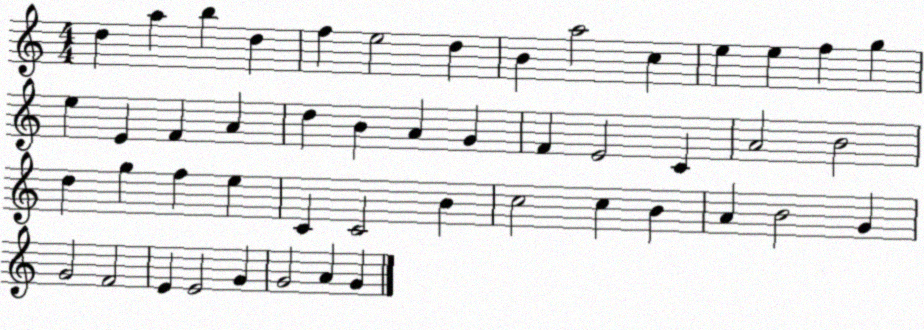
X:1
T:
M:4/4
L:1/8
K:C
d2 a2 b2 d2 | f2 e4 d2 | B2 a4 c2 | e2 e2 f2 g2 |
e2 E2 F2 A2 | d2 B2 A2 G2 | F2 E4 C2 | A4 B4 |
d2 g2 f2 e2 | C2 C4 B2 | c4 c2 B2 | A2 B4 G2 |
G4 F4 | E2 E4 G2 | G4 A2 G2 |]